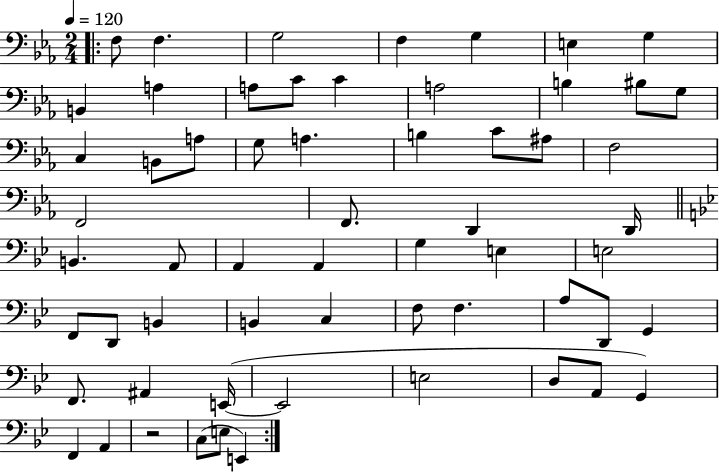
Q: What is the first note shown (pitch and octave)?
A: F3